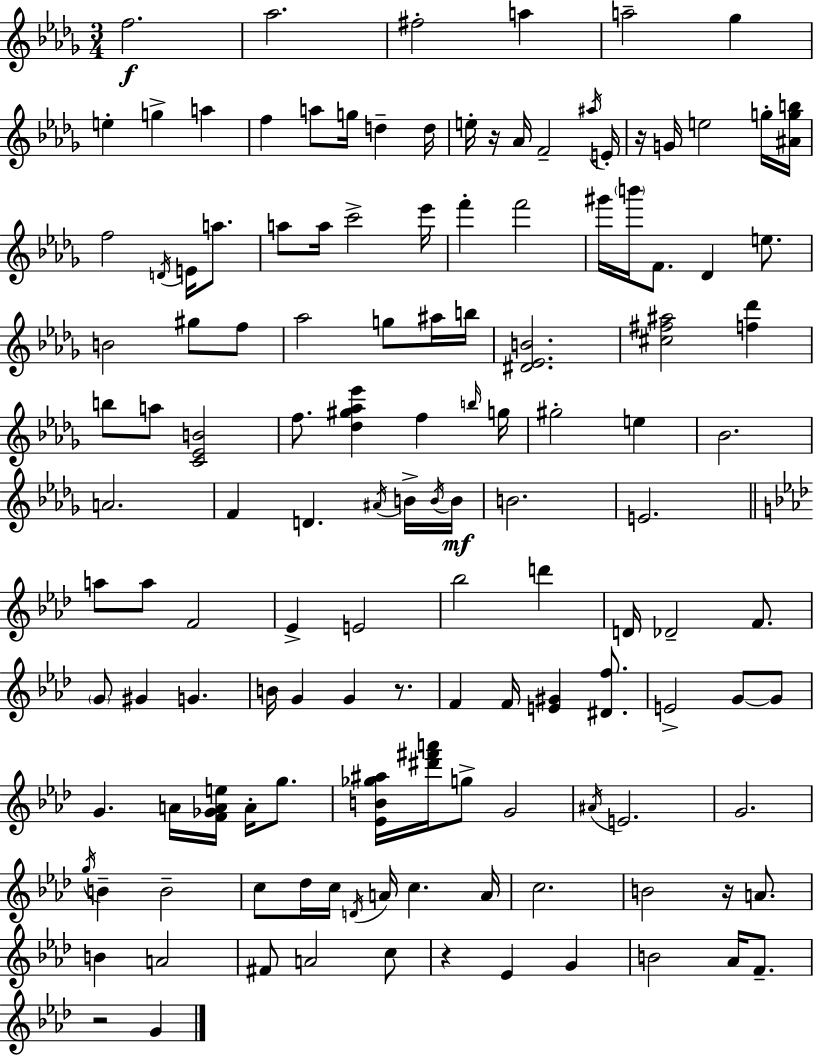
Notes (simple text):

F5/h. Ab5/h. F#5/h A5/q A5/h Gb5/q E5/q G5/q A5/q F5/q A5/e G5/s D5/q D5/s E5/s R/s Ab4/s F4/h {A#5/s} E4/s R/s G4/s E5/h G5/s [A#4,G5,B5]/s F5/h {D4/s} E4/s A5/e. A5/e A5/s C6/h Eb6/s F6/q F6/h G#6/s B6/s F4/e. Db4/q E5/e. B4/h G#5/e F5/e Ab5/h G5/e A#5/s B5/s [D#4,Eb4,B4]/h. [C#5,F#5,A#5]/h [F5,Db6]/q B5/e A5/e [C4,Eb4,B4]/h F5/e. [Db5,G#5,Ab5,Eb6]/q F5/q {B5/s} G5/s G#5/h E5/q Bb4/h. A4/h. F4/q D4/q. {A#4/s} B4/s {B4/s} B4/s B4/h. E4/h. A5/e A5/e F4/h Eb4/q E4/h Bb5/h D6/q D4/s Db4/h F4/e. G4/e G#4/q G4/q. B4/s G4/q G4/q R/e. F4/q F4/s [E4,G#4]/q [D#4,F5]/e. E4/h G4/e G4/e G4/q. A4/s [F4,Gb4,A4,E5]/s A4/s G5/e. [Eb4,B4,Gb5,A#5]/s [D#6,F#6,A6]/s G5/e G4/h {A#4/s} E4/h. G4/h. {G5/s} B4/q B4/h C5/e Db5/s C5/s {D4/s} A4/s C5/q. A4/s C5/h. B4/h R/s A4/e. B4/q A4/h F#4/e A4/h C5/e R/q Eb4/q G4/q B4/h Ab4/s F4/e. R/h G4/q